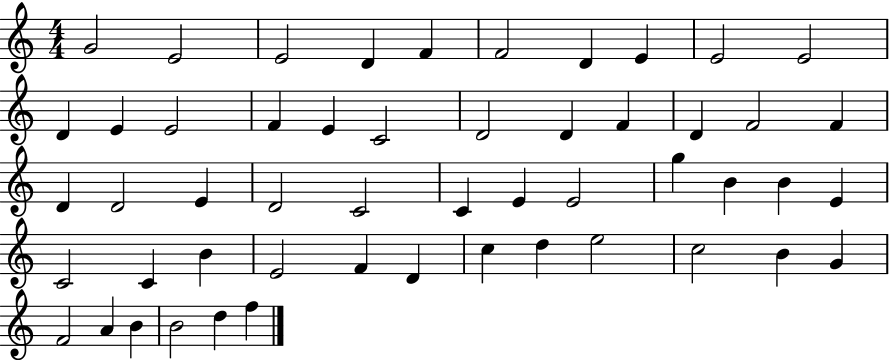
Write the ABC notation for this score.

X:1
T:
M:4/4
L:1/8
K:C
G4 E4 | E4 D2 F2 | F4 D2 E2 | E4 E4 |
D2 E2 E4 | F2 E2 C4 | D4 D2 F2 | D2 F4 F2 |
D2 D4 E2 | D4 C4 | C2 E2 E4 | g2 B2 B2 E2 |
C4 C2 B2 | E4 F2 D2 | c2 d2 e4 | c4 B2 G2 |
F4 A2 B2 | B4 d2 f2 |]